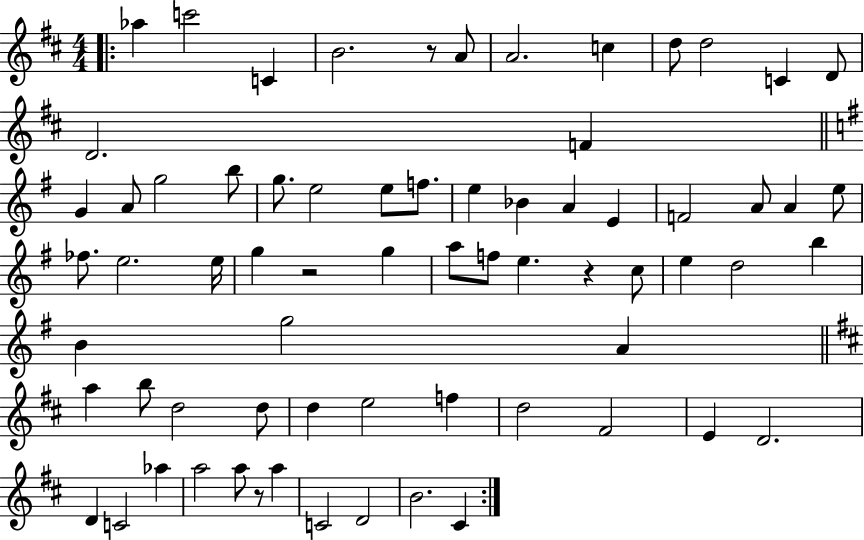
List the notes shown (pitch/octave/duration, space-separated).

Ab5/q C6/h C4/q B4/h. R/e A4/e A4/h. C5/q D5/e D5/h C4/q D4/e D4/h. F4/q G4/q A4/e G5/h B5/e G5/e. E5/h E5/e F5/e. E5/q Bb4/q A4/q E4/q F4/h A4/e A4/q E5/e Fb5/e. E5/h. E5/s G5/q R/h G5/q A5/e F5/e E5/q. R/q C5/e E5/q D5/h B5/q B4/q G5/h A4/q A5/q B5/e D5/h D5/e D5/q E5/h F5/q D5/h F#4/h E4/q D4/h. D4/q C4/h Ab5/q A5/h A5/e R/e A5/q C4/h D4/h B4/h. C#4/q